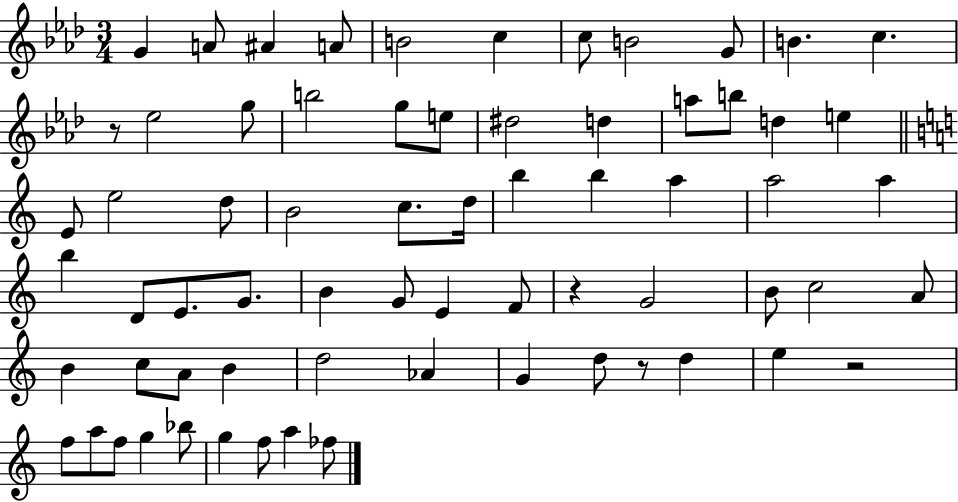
X:1
T:
M:3/4
L:1/8
K:Ab
G2 =A ^A2 =A | =B4 c2 | c =B4 G | =B3 c3 |
z e4 g | =b4 g =e | ^d4 =d2 | =a =b =d2 =e2 ||
K:C
E e4 d | B4 c3/2 d/2 | b2 b2 a2 | a4 a2 |
b2 D E3/2 G3/2 | B2 G E2 F | z2 G4 | B c4 A |
B2 c A B2 | d4 _A2 | G2 d z d2 | e2 z4 |
f a f g2 _b | g2 f a2 _f |]